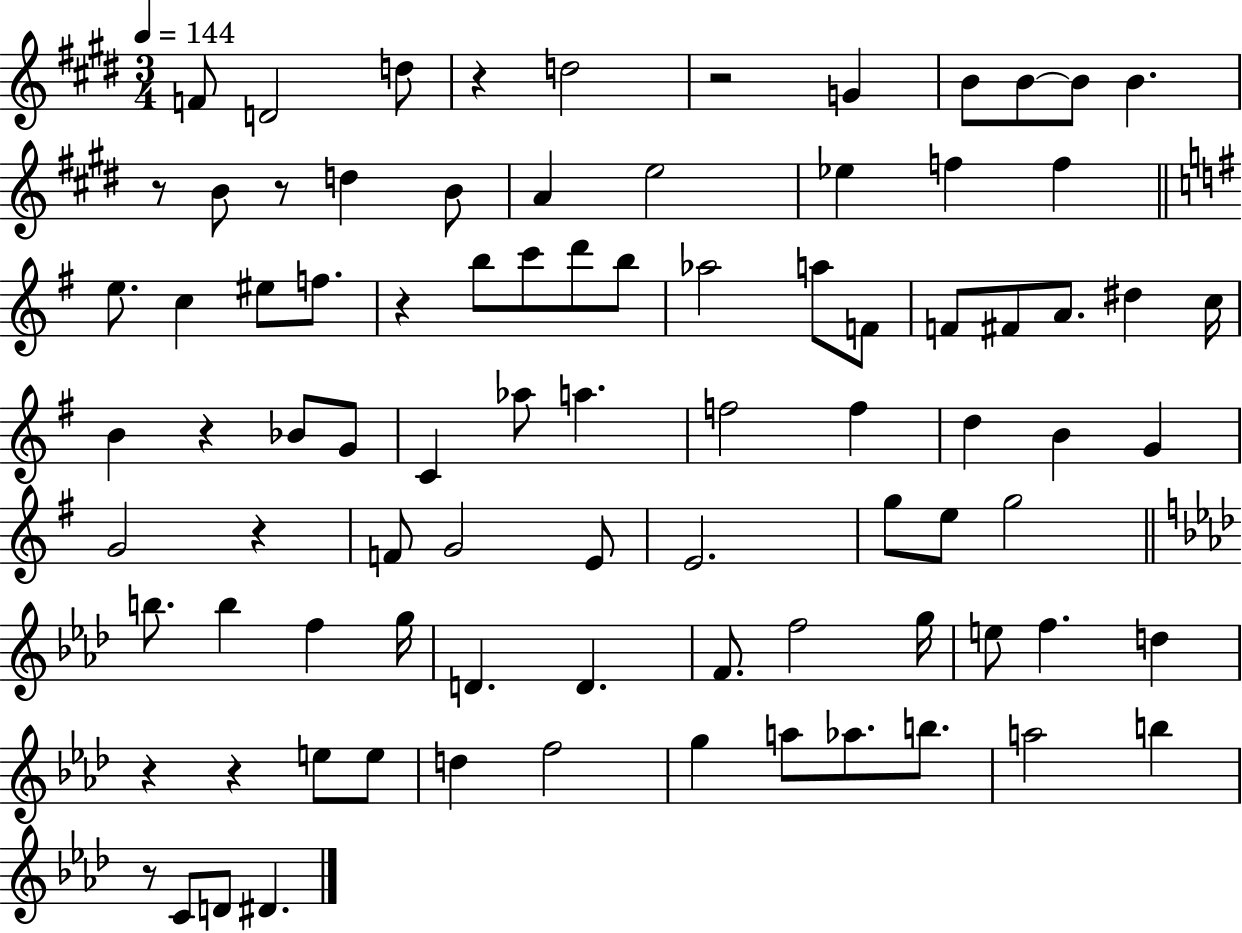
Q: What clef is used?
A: treble